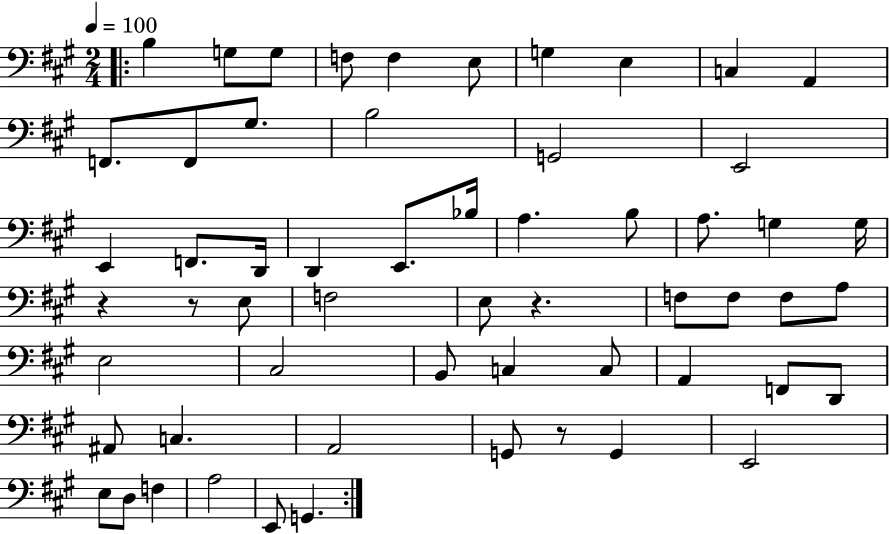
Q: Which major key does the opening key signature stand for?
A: A major